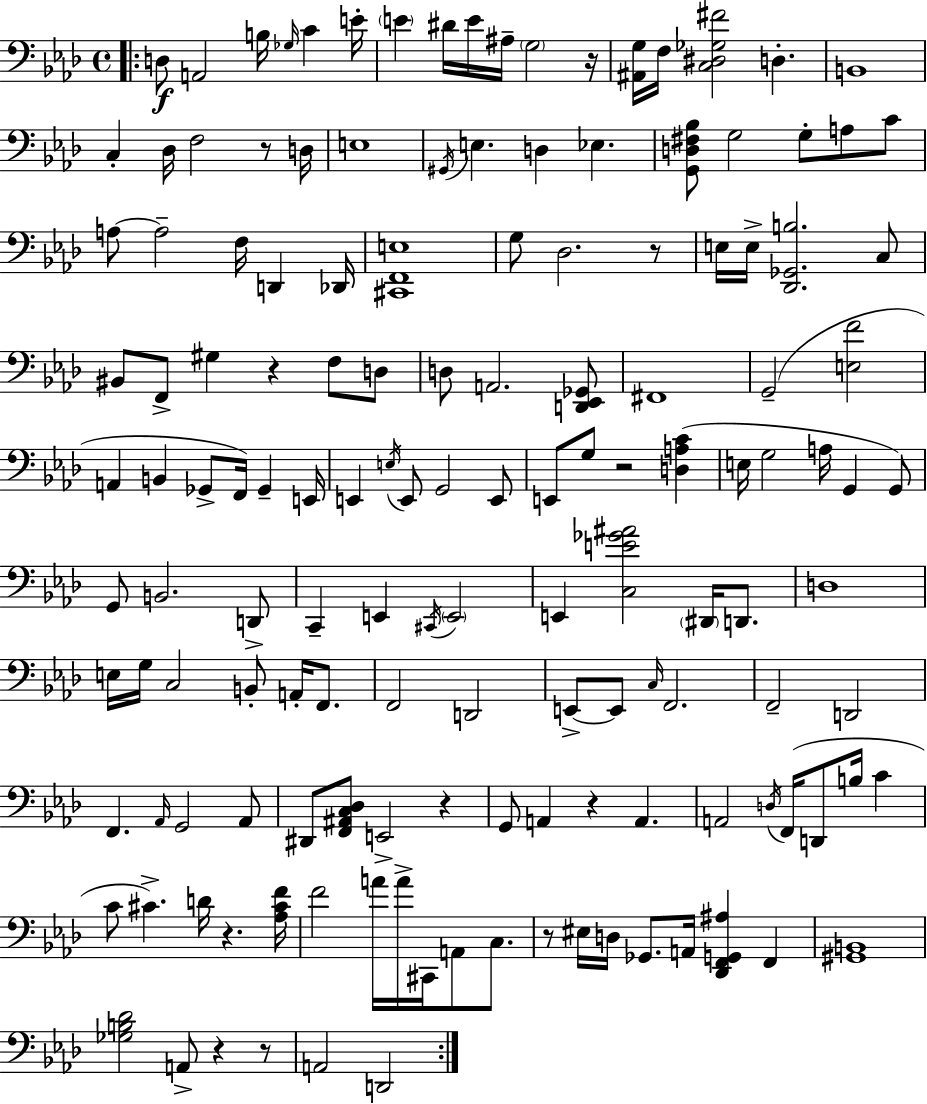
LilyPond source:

{
  \clef bass
  \time 4/4
  \defaultTimeSignature
  \key f \minor
  \repeat volta 2 { \bar ".|:" d8\f a,2 b16 \grace { ges16 } c'4 e'16-. | \parenthesize e'4 dis'16 e'16 ais16-- \parenthesize g2 r16 | <ais, g>16 f16 <c dis ges fis'>2 d4.-. | b,1 | \break c4-. des16 f2 r8 d16 | e1 | \acciaccatura { gis,16 } e4. d4 ees4. | <g, d fis bes>8 g2 g8-. a8 c'8 | \break a8~ a2-- f16 d,4 des,16 | <cis, f, e>1 | g8 des2. r8 | e16 e16-> <des, ges, b>2. c8 | \break bis,8 f,8-> gis4 r4 f8 d8 | d8 a,2. <d, ees, ges,>8 | fis,1 | g,2--( <e f'>2 | \break a,4 b,4 ges,8-> f,16) ges,4-- e,16 | e,4 \acciaccatura { e16 } e,8 g,2 e,8 | e,8 g8 r2 <d a c'>4( | e16 g2 a16 g,4 g,8) | \break g,8 b,2. d,8-> | c,4-- e,4 \acciaccatura { cis,16 } \parenthesize e,2 | e,4 <c e' ges' ais'>2 \parenthesize dis,16 d,8. | d1 | \break e16 g16 c2 b,8-. a,16-. f,8. | f,2 d,2 | e,8->~ e,8 \grace { c16 } f,2. | f,2-- d,2 | \break f,4. \grace { aes,16 } g,2 aes,8 | dis,8 <f, ais, c des>8 e,2-> r4 | g,8 a,4 r4 a,4. | a,2 \acciaccatura { d16 } f,16( d,8 b16 c'4 | \break c'8 cis'4.->) d'16 r4. <aes cis' f'>16 | f'2 a'16 a'16-> cis,16 a,8 c8. | r8 eis16 d16 ges,8. a,16 <des, f, g, ais>4 f,4 | <gis, b,>1 | \break <ges b des'>2 a,8-> r4 r8 | a,2 d,2 | }
}